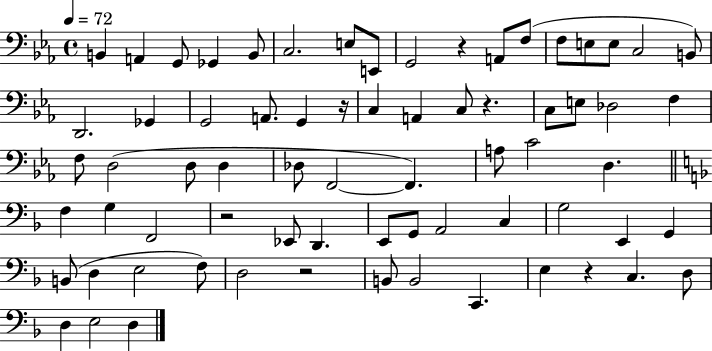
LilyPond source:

{
  \clef bass
  \time 4/4
  \defaultTimeSignature
  \key ees \major
  \tempo 4 = 72
  b,4 a,4 g,8 ges,4 b,8 | c2. e8 e,8 | g,2 r4 a,8 f8( | f8 e8 e8 c2 b,8) | \break d,2. ges,4 | g,2 a,8. g,4 r16 | c4 a,4 c8 r4. | c8 e8 des2 f4 | \break f8 d2( d8 d4 | des8 f,2~ f,4.) | a8 c'2 d4. | \bar "||" \break \key f \major f4 g4 f,2 | r2 ees,8 d,4. | e,8 g,8 a,2 c4 | g2 e,4 g,4 | \break b,8( d4 e2 f8) | d2 r2 | b,8 b,2 c,4. | e4 r4 c4. d8 | \break d4 e2 d4 | \bar "|."
}